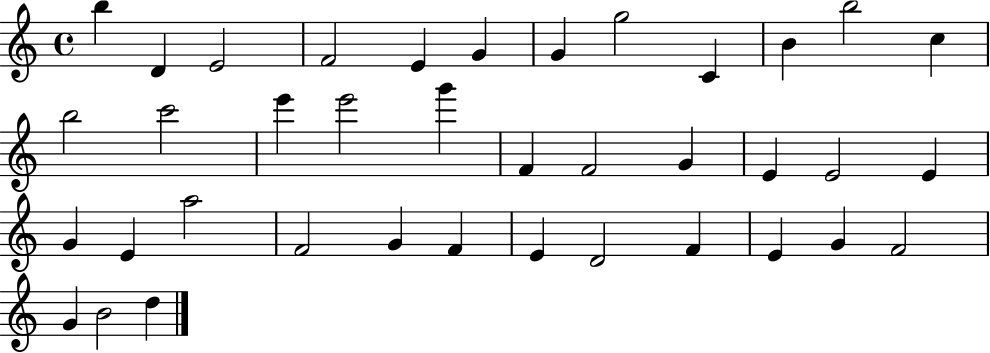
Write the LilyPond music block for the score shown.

{
  \clef treble
  \time 4/4
  \defaultTimeSignature
  \key c \major
  b''4 d'4 e'2 | f'2 e'4 g'4 | g'4 g''2 c'4 | b'4 b''2 c''4 | \break b''2 c'''2 | e'''4 e'''2 g'''4 | f'4 f'2 g'4 | e'4 e'2 e'4 | \break g'4 e'4 a''2 | f'2 g'4 f'4 | e'4 d'2 f'4 | e'4 g'4 f'2 | \break g'4 b'2 d''4 | \bar "|."
}